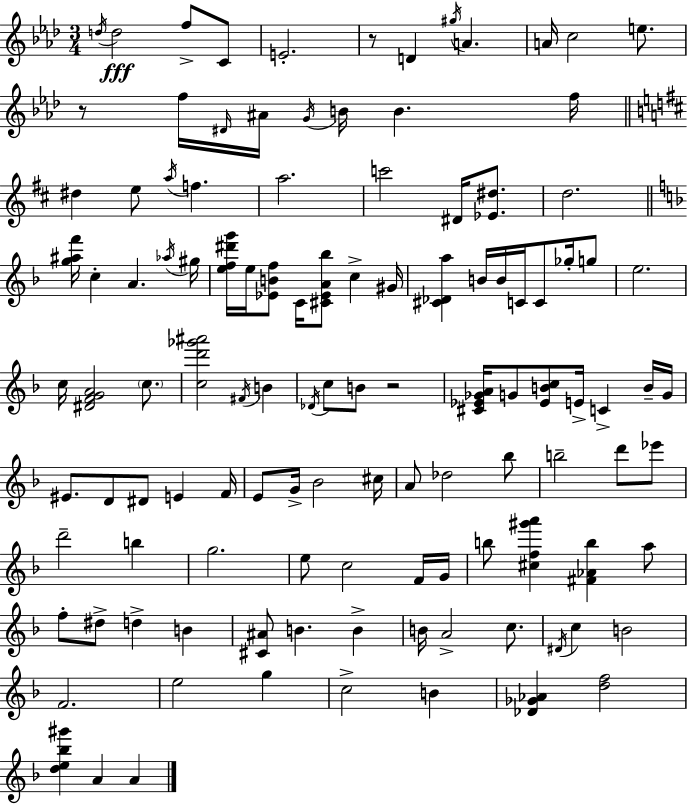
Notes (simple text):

{D5/s} D5/h F5/e C4/e E4/h. R/e D4/q {G#5/s} A4/q. A4/s C5/h E5/e. R/e F5/s {D#4/s} A#4/s {G4/s} B4/s B4/q. F5/s D#5/q E5/e {A5/s} F5/q. A5/h. C6/h D#4/s [Eb4,D#5]/e. D5/h. [G5,A#5,F6]/s C5/q A4/q. {Ab5/s} G#5/s [E5,F5,D#6,G6]/s E5/s [Eb4,B4,F5]/e C4/s [C#4,Eb4,A4,Bb5]/e C5/q G#4/s [C#4,Db4,A5]/q B4/s B4/s C4/s C4/e Gb5/s G5/e E5/h. C5/s [D#4,F4,G4,A4]/h C5/e. [C5,D6,Gb6,A#6]/h {F#4/s} B4/q {Db4/s} C5/e B4/e R/h [C#4,Eb4,Gb4,A4]/s G4/e [Eb4,B4,C5]/e E4/s C4/q B4/s G4/s E#4/e. D4/e D#4/e E4/q F4/s E4/e G4/s Bb4/h C#5/s A4/e Db5/h Bb5/e B5/h D6/e Eb6/e D6/h B5/q G5/h. E5/e C5/h F4/s G4/s B5/e [C#5,F5,G#6,A6]/q [F#4,Ab4,B5]/q A5/e F5/e D#5/e D5/q B4/q [C#4,A#4]/e B4/q. B4/q B4/s A4/h C5/e. {D#4/s} C5/q B4/h F4/h. E5/h G5/q C5/h B4/q [Db4,Gb4,Ab4]/q [D5,F5]/h [D5,E5,Bb5,G#6]/q A4/q A4/q